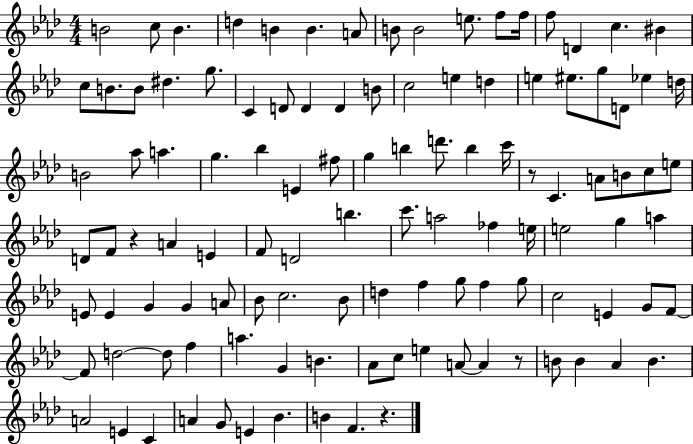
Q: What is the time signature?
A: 4/4